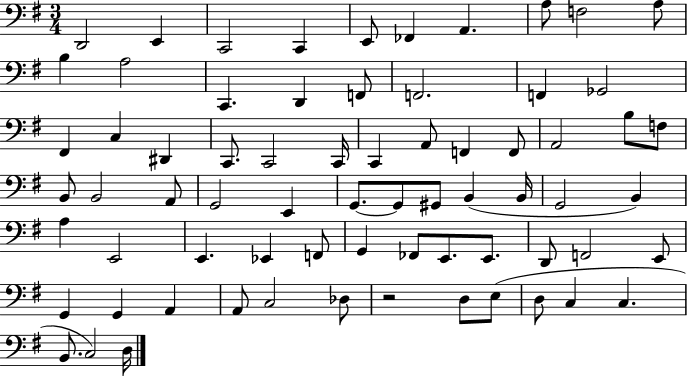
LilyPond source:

{
  \clef bass
  \numericTimeSignature
  \time 3/4
  \key g \major
  d,2 e,4 | c,2 c,4 | e,8 fes,4 a,4. | a8 f2 a8 | \break b4 a2 | c,4. d,4 f,8 | f,2. | f,4 ges,2 | \break fis,4 c4 dis,4 | c,8. c,2 c,16 | c,4 a,8 f,4 f,8 | a,2 b8 f8 | \break b,8 b,2 a,8 | g,2 e,4 | g,8.~ g,8 gis,8 b,4( b,16 | g,2 b,4) | \break a4 e,2 | e,4. ees,4 f,8 | g,4 fes,8 e,8. e,8. | d,8 f,2 e,8 | \break g,4 g,4 a,4 | a,8 c2 des8 | r2 d8 e8( | d8 c4 c4. | \break b,8. c2) d16 | \bar "|."
}